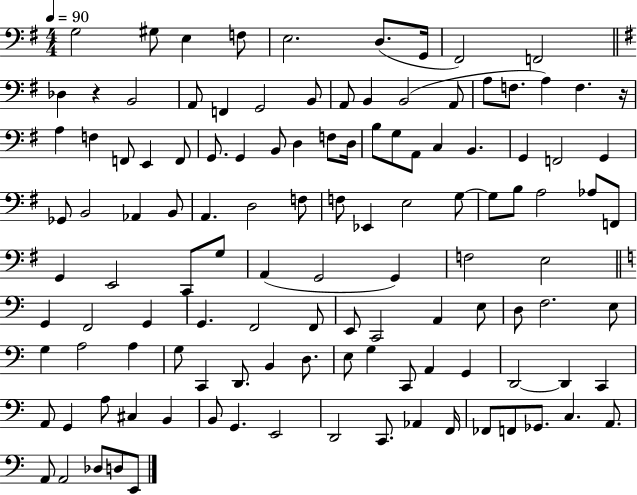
X:1
T:
M:4/4
L:1/8
Q:1/4=90
K:G clef=bass
G,4 ^G, E,2 =F, | E,6 (D,3/2 G,,/2 | F,,4) =F,,4 ||
K:Em clef=bass
_D,2 z2 B,,4 | A,, =F,,2 G,,4 B,, | A,, B,,2 (B,,4 A,, | A, =F,3/2 A,2) =F,3 z/2 |
A,2 =F,2 =F,, E,,2 =F,, | G,,3/2 G,,2 B,, D,2 =F, D,/2 | B, G, A,, C,2 B,,3 | G,,2 =F,,4 G,,2 |
_G,, B,,4 _A,,2 B,, | A,,3 D,4 =F, | =F, _E,,2 =E,4 G,- | G, B, A,4 _A, =F,, |
G,,2 E,,4 C,, G, | (A,,2 G,,4 G,,2) | =F,4 E,4 ||
K:C clef=bass
G,,2 F,,4 G,,2 | G,,3 F,,4 F,, | E,, C,,4 A,,2 E, | D, F,6 E, |
G,2 A,4 A,2 | G, C,,2 D,,3/2 B,,2 D,3/2 | E, G,2 C,, A,,2 G,,2 | D,,4- D,,2 C,,2 |
A,, G,,2 A, ^C,2 B,,2 | B,, G,,3 E,,4 | D,,4 C,,3/2 _A,,2 F,,/2 | _F,, =F,, _G,,3/2 C,3 A,,3/2 |
A,, A,,4 _D, =D, E,, |]